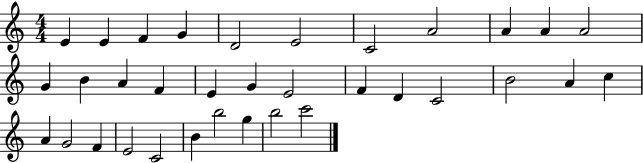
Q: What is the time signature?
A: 4/4